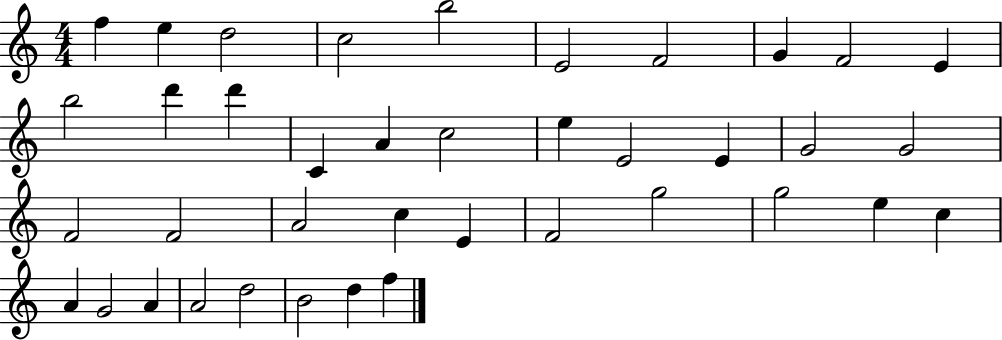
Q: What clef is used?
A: treble